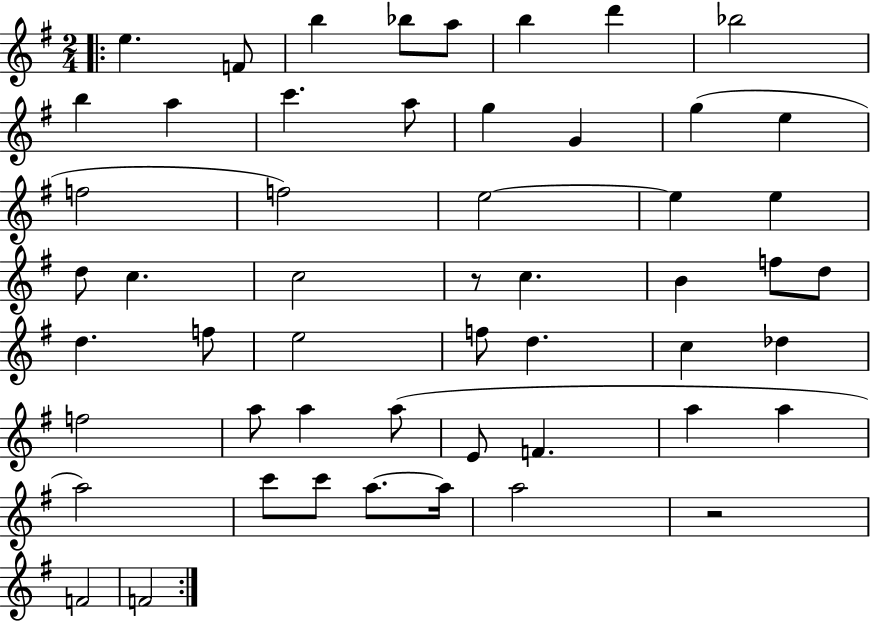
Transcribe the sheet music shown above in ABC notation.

X:1
T:
M:2/4
L:1/8
K:G
|: e3 =F | b2 _b a | b2 d'2 | _b4 |
b2 a2 | c'3 a | g2 G2 | (g2 e2 |
=f4 | =f4) | e4- | e2 e2 |
d c3 | c4 | z c3 | B2 =f d |
d3 =f | e4 | =f d3 | c2 _d2 |
=f4 | a a2 (a | E =F3 | a2 a2 |
a4) | c' c' a3/2- a/2 | a4 | z4 |
=F4 | =F4 :|